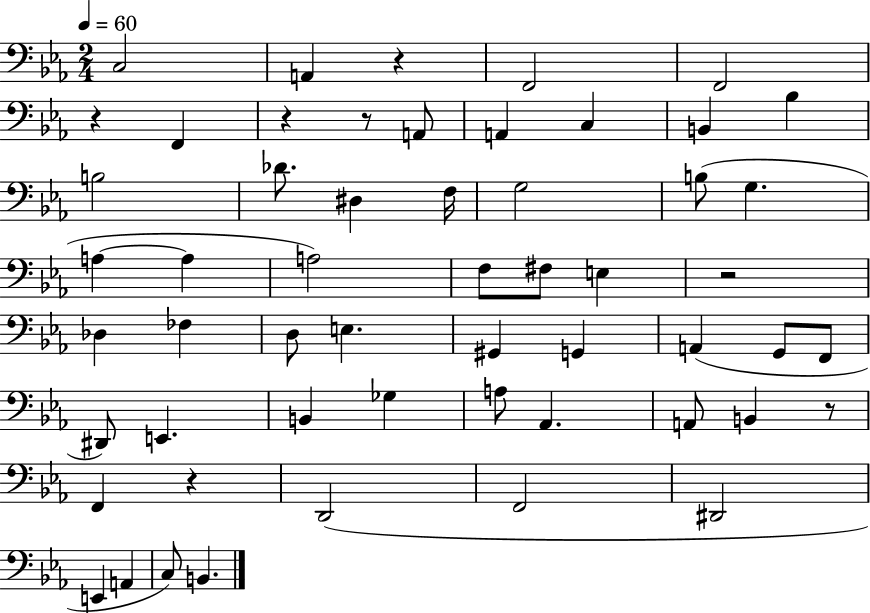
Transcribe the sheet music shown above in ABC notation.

X:1
T:
M:2/4
L:1/8
Q:1/4=60
K:Eb clef=bass
C,4 | =A,,2 z2 | F,,4 | F,,4 |
z2 F,,2 | z2 z =A,, | =A,,2 C,2 | =B,,2 _B,2 |
=B,4 | _D3/2 ^D,2 F,/2 | G,4 | (=B, G,3 |
=A,2- =A,2 | =A,4) | F, ^F, =E,2 | z4 |
_D,2 _F,2 | D, =E,3 | ^G,,2 =G,,2 | (=A,,2 G,, F,, |
^D,,) =E,,3 | =B,,2 _G,2 | =A, _A,,3 | =A,, =B,,2 z |
F,,2 z2 | (D,,4 | F,,4 | ^D,,4 |
=E,,2 =A,,2 | C,) =B,,3 |]